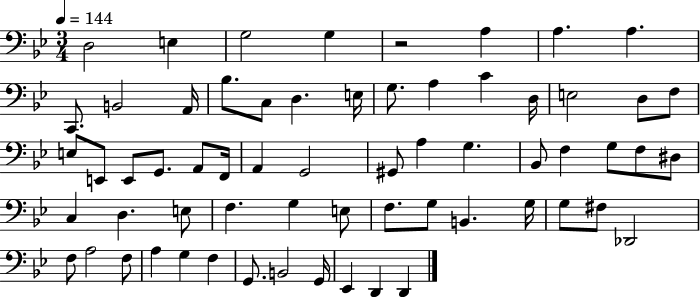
{
  \clef bass
  \numericTimeSignature
  \time 3/4
  \key bes \major
  \tempo 4 = 144
  d2 e4 | g2 g4 | r2 a4 | a4. a4. | \break c,8. b,2 a,16 | bes8. c8 d4. e16 | g8. a4 c'4 d16 | e2 d8 f8 | \break e8 e,8 e,8 g,8. a,8 f,16 | a,4 g,2 | gis,8 a4 g4. | bes,8 f4 g8 f8 dis8 | \break c4 d4. e8 | f4. g4 e8 | f8. g8 b,4. g16 | g8 fis8 des,2 | \break f8 a2 f8 | a4 g4 f4 | g,8. b,2 g,16 | ees,4 d,4 d,4 | \break \bar "|."
}